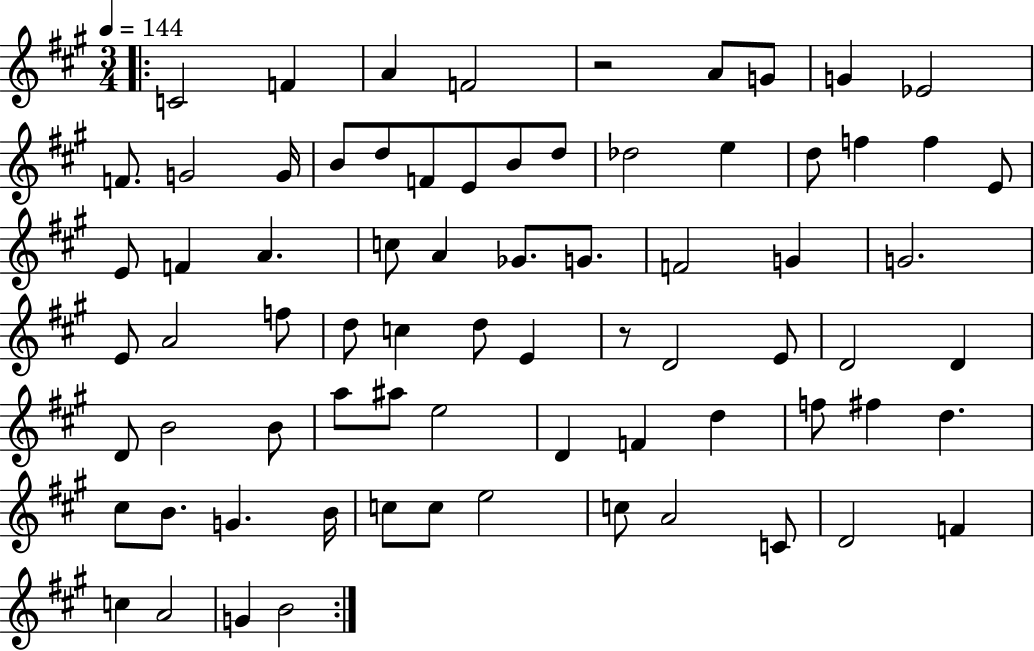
X:1
T:
M:3/4
L:1/8
Q:1/4=144
K:A
|: =C4 =F2 | A2 =F4 | z4 A =G | =G2 _E4 |
=F3/2 =G4 =G/2 | B d =F E B d | _d4 e2 | d =f2 =f2 E |
E =F2 A3 | =c A2 _G3/2 =G3/2 | =F4 =G2 | =G6 |
E A4 =f | d =c2 d E2 | z D4 E | D4 D2 |
D B4 B | a ^a e4 | D2 =F2 d2 | =f ^f2 d3 |
c B3/2 =G3 B/2 | =c =c e4 | =c A4 =C | D4 =F2 |
=c2 A4 | =G2 B4 :|